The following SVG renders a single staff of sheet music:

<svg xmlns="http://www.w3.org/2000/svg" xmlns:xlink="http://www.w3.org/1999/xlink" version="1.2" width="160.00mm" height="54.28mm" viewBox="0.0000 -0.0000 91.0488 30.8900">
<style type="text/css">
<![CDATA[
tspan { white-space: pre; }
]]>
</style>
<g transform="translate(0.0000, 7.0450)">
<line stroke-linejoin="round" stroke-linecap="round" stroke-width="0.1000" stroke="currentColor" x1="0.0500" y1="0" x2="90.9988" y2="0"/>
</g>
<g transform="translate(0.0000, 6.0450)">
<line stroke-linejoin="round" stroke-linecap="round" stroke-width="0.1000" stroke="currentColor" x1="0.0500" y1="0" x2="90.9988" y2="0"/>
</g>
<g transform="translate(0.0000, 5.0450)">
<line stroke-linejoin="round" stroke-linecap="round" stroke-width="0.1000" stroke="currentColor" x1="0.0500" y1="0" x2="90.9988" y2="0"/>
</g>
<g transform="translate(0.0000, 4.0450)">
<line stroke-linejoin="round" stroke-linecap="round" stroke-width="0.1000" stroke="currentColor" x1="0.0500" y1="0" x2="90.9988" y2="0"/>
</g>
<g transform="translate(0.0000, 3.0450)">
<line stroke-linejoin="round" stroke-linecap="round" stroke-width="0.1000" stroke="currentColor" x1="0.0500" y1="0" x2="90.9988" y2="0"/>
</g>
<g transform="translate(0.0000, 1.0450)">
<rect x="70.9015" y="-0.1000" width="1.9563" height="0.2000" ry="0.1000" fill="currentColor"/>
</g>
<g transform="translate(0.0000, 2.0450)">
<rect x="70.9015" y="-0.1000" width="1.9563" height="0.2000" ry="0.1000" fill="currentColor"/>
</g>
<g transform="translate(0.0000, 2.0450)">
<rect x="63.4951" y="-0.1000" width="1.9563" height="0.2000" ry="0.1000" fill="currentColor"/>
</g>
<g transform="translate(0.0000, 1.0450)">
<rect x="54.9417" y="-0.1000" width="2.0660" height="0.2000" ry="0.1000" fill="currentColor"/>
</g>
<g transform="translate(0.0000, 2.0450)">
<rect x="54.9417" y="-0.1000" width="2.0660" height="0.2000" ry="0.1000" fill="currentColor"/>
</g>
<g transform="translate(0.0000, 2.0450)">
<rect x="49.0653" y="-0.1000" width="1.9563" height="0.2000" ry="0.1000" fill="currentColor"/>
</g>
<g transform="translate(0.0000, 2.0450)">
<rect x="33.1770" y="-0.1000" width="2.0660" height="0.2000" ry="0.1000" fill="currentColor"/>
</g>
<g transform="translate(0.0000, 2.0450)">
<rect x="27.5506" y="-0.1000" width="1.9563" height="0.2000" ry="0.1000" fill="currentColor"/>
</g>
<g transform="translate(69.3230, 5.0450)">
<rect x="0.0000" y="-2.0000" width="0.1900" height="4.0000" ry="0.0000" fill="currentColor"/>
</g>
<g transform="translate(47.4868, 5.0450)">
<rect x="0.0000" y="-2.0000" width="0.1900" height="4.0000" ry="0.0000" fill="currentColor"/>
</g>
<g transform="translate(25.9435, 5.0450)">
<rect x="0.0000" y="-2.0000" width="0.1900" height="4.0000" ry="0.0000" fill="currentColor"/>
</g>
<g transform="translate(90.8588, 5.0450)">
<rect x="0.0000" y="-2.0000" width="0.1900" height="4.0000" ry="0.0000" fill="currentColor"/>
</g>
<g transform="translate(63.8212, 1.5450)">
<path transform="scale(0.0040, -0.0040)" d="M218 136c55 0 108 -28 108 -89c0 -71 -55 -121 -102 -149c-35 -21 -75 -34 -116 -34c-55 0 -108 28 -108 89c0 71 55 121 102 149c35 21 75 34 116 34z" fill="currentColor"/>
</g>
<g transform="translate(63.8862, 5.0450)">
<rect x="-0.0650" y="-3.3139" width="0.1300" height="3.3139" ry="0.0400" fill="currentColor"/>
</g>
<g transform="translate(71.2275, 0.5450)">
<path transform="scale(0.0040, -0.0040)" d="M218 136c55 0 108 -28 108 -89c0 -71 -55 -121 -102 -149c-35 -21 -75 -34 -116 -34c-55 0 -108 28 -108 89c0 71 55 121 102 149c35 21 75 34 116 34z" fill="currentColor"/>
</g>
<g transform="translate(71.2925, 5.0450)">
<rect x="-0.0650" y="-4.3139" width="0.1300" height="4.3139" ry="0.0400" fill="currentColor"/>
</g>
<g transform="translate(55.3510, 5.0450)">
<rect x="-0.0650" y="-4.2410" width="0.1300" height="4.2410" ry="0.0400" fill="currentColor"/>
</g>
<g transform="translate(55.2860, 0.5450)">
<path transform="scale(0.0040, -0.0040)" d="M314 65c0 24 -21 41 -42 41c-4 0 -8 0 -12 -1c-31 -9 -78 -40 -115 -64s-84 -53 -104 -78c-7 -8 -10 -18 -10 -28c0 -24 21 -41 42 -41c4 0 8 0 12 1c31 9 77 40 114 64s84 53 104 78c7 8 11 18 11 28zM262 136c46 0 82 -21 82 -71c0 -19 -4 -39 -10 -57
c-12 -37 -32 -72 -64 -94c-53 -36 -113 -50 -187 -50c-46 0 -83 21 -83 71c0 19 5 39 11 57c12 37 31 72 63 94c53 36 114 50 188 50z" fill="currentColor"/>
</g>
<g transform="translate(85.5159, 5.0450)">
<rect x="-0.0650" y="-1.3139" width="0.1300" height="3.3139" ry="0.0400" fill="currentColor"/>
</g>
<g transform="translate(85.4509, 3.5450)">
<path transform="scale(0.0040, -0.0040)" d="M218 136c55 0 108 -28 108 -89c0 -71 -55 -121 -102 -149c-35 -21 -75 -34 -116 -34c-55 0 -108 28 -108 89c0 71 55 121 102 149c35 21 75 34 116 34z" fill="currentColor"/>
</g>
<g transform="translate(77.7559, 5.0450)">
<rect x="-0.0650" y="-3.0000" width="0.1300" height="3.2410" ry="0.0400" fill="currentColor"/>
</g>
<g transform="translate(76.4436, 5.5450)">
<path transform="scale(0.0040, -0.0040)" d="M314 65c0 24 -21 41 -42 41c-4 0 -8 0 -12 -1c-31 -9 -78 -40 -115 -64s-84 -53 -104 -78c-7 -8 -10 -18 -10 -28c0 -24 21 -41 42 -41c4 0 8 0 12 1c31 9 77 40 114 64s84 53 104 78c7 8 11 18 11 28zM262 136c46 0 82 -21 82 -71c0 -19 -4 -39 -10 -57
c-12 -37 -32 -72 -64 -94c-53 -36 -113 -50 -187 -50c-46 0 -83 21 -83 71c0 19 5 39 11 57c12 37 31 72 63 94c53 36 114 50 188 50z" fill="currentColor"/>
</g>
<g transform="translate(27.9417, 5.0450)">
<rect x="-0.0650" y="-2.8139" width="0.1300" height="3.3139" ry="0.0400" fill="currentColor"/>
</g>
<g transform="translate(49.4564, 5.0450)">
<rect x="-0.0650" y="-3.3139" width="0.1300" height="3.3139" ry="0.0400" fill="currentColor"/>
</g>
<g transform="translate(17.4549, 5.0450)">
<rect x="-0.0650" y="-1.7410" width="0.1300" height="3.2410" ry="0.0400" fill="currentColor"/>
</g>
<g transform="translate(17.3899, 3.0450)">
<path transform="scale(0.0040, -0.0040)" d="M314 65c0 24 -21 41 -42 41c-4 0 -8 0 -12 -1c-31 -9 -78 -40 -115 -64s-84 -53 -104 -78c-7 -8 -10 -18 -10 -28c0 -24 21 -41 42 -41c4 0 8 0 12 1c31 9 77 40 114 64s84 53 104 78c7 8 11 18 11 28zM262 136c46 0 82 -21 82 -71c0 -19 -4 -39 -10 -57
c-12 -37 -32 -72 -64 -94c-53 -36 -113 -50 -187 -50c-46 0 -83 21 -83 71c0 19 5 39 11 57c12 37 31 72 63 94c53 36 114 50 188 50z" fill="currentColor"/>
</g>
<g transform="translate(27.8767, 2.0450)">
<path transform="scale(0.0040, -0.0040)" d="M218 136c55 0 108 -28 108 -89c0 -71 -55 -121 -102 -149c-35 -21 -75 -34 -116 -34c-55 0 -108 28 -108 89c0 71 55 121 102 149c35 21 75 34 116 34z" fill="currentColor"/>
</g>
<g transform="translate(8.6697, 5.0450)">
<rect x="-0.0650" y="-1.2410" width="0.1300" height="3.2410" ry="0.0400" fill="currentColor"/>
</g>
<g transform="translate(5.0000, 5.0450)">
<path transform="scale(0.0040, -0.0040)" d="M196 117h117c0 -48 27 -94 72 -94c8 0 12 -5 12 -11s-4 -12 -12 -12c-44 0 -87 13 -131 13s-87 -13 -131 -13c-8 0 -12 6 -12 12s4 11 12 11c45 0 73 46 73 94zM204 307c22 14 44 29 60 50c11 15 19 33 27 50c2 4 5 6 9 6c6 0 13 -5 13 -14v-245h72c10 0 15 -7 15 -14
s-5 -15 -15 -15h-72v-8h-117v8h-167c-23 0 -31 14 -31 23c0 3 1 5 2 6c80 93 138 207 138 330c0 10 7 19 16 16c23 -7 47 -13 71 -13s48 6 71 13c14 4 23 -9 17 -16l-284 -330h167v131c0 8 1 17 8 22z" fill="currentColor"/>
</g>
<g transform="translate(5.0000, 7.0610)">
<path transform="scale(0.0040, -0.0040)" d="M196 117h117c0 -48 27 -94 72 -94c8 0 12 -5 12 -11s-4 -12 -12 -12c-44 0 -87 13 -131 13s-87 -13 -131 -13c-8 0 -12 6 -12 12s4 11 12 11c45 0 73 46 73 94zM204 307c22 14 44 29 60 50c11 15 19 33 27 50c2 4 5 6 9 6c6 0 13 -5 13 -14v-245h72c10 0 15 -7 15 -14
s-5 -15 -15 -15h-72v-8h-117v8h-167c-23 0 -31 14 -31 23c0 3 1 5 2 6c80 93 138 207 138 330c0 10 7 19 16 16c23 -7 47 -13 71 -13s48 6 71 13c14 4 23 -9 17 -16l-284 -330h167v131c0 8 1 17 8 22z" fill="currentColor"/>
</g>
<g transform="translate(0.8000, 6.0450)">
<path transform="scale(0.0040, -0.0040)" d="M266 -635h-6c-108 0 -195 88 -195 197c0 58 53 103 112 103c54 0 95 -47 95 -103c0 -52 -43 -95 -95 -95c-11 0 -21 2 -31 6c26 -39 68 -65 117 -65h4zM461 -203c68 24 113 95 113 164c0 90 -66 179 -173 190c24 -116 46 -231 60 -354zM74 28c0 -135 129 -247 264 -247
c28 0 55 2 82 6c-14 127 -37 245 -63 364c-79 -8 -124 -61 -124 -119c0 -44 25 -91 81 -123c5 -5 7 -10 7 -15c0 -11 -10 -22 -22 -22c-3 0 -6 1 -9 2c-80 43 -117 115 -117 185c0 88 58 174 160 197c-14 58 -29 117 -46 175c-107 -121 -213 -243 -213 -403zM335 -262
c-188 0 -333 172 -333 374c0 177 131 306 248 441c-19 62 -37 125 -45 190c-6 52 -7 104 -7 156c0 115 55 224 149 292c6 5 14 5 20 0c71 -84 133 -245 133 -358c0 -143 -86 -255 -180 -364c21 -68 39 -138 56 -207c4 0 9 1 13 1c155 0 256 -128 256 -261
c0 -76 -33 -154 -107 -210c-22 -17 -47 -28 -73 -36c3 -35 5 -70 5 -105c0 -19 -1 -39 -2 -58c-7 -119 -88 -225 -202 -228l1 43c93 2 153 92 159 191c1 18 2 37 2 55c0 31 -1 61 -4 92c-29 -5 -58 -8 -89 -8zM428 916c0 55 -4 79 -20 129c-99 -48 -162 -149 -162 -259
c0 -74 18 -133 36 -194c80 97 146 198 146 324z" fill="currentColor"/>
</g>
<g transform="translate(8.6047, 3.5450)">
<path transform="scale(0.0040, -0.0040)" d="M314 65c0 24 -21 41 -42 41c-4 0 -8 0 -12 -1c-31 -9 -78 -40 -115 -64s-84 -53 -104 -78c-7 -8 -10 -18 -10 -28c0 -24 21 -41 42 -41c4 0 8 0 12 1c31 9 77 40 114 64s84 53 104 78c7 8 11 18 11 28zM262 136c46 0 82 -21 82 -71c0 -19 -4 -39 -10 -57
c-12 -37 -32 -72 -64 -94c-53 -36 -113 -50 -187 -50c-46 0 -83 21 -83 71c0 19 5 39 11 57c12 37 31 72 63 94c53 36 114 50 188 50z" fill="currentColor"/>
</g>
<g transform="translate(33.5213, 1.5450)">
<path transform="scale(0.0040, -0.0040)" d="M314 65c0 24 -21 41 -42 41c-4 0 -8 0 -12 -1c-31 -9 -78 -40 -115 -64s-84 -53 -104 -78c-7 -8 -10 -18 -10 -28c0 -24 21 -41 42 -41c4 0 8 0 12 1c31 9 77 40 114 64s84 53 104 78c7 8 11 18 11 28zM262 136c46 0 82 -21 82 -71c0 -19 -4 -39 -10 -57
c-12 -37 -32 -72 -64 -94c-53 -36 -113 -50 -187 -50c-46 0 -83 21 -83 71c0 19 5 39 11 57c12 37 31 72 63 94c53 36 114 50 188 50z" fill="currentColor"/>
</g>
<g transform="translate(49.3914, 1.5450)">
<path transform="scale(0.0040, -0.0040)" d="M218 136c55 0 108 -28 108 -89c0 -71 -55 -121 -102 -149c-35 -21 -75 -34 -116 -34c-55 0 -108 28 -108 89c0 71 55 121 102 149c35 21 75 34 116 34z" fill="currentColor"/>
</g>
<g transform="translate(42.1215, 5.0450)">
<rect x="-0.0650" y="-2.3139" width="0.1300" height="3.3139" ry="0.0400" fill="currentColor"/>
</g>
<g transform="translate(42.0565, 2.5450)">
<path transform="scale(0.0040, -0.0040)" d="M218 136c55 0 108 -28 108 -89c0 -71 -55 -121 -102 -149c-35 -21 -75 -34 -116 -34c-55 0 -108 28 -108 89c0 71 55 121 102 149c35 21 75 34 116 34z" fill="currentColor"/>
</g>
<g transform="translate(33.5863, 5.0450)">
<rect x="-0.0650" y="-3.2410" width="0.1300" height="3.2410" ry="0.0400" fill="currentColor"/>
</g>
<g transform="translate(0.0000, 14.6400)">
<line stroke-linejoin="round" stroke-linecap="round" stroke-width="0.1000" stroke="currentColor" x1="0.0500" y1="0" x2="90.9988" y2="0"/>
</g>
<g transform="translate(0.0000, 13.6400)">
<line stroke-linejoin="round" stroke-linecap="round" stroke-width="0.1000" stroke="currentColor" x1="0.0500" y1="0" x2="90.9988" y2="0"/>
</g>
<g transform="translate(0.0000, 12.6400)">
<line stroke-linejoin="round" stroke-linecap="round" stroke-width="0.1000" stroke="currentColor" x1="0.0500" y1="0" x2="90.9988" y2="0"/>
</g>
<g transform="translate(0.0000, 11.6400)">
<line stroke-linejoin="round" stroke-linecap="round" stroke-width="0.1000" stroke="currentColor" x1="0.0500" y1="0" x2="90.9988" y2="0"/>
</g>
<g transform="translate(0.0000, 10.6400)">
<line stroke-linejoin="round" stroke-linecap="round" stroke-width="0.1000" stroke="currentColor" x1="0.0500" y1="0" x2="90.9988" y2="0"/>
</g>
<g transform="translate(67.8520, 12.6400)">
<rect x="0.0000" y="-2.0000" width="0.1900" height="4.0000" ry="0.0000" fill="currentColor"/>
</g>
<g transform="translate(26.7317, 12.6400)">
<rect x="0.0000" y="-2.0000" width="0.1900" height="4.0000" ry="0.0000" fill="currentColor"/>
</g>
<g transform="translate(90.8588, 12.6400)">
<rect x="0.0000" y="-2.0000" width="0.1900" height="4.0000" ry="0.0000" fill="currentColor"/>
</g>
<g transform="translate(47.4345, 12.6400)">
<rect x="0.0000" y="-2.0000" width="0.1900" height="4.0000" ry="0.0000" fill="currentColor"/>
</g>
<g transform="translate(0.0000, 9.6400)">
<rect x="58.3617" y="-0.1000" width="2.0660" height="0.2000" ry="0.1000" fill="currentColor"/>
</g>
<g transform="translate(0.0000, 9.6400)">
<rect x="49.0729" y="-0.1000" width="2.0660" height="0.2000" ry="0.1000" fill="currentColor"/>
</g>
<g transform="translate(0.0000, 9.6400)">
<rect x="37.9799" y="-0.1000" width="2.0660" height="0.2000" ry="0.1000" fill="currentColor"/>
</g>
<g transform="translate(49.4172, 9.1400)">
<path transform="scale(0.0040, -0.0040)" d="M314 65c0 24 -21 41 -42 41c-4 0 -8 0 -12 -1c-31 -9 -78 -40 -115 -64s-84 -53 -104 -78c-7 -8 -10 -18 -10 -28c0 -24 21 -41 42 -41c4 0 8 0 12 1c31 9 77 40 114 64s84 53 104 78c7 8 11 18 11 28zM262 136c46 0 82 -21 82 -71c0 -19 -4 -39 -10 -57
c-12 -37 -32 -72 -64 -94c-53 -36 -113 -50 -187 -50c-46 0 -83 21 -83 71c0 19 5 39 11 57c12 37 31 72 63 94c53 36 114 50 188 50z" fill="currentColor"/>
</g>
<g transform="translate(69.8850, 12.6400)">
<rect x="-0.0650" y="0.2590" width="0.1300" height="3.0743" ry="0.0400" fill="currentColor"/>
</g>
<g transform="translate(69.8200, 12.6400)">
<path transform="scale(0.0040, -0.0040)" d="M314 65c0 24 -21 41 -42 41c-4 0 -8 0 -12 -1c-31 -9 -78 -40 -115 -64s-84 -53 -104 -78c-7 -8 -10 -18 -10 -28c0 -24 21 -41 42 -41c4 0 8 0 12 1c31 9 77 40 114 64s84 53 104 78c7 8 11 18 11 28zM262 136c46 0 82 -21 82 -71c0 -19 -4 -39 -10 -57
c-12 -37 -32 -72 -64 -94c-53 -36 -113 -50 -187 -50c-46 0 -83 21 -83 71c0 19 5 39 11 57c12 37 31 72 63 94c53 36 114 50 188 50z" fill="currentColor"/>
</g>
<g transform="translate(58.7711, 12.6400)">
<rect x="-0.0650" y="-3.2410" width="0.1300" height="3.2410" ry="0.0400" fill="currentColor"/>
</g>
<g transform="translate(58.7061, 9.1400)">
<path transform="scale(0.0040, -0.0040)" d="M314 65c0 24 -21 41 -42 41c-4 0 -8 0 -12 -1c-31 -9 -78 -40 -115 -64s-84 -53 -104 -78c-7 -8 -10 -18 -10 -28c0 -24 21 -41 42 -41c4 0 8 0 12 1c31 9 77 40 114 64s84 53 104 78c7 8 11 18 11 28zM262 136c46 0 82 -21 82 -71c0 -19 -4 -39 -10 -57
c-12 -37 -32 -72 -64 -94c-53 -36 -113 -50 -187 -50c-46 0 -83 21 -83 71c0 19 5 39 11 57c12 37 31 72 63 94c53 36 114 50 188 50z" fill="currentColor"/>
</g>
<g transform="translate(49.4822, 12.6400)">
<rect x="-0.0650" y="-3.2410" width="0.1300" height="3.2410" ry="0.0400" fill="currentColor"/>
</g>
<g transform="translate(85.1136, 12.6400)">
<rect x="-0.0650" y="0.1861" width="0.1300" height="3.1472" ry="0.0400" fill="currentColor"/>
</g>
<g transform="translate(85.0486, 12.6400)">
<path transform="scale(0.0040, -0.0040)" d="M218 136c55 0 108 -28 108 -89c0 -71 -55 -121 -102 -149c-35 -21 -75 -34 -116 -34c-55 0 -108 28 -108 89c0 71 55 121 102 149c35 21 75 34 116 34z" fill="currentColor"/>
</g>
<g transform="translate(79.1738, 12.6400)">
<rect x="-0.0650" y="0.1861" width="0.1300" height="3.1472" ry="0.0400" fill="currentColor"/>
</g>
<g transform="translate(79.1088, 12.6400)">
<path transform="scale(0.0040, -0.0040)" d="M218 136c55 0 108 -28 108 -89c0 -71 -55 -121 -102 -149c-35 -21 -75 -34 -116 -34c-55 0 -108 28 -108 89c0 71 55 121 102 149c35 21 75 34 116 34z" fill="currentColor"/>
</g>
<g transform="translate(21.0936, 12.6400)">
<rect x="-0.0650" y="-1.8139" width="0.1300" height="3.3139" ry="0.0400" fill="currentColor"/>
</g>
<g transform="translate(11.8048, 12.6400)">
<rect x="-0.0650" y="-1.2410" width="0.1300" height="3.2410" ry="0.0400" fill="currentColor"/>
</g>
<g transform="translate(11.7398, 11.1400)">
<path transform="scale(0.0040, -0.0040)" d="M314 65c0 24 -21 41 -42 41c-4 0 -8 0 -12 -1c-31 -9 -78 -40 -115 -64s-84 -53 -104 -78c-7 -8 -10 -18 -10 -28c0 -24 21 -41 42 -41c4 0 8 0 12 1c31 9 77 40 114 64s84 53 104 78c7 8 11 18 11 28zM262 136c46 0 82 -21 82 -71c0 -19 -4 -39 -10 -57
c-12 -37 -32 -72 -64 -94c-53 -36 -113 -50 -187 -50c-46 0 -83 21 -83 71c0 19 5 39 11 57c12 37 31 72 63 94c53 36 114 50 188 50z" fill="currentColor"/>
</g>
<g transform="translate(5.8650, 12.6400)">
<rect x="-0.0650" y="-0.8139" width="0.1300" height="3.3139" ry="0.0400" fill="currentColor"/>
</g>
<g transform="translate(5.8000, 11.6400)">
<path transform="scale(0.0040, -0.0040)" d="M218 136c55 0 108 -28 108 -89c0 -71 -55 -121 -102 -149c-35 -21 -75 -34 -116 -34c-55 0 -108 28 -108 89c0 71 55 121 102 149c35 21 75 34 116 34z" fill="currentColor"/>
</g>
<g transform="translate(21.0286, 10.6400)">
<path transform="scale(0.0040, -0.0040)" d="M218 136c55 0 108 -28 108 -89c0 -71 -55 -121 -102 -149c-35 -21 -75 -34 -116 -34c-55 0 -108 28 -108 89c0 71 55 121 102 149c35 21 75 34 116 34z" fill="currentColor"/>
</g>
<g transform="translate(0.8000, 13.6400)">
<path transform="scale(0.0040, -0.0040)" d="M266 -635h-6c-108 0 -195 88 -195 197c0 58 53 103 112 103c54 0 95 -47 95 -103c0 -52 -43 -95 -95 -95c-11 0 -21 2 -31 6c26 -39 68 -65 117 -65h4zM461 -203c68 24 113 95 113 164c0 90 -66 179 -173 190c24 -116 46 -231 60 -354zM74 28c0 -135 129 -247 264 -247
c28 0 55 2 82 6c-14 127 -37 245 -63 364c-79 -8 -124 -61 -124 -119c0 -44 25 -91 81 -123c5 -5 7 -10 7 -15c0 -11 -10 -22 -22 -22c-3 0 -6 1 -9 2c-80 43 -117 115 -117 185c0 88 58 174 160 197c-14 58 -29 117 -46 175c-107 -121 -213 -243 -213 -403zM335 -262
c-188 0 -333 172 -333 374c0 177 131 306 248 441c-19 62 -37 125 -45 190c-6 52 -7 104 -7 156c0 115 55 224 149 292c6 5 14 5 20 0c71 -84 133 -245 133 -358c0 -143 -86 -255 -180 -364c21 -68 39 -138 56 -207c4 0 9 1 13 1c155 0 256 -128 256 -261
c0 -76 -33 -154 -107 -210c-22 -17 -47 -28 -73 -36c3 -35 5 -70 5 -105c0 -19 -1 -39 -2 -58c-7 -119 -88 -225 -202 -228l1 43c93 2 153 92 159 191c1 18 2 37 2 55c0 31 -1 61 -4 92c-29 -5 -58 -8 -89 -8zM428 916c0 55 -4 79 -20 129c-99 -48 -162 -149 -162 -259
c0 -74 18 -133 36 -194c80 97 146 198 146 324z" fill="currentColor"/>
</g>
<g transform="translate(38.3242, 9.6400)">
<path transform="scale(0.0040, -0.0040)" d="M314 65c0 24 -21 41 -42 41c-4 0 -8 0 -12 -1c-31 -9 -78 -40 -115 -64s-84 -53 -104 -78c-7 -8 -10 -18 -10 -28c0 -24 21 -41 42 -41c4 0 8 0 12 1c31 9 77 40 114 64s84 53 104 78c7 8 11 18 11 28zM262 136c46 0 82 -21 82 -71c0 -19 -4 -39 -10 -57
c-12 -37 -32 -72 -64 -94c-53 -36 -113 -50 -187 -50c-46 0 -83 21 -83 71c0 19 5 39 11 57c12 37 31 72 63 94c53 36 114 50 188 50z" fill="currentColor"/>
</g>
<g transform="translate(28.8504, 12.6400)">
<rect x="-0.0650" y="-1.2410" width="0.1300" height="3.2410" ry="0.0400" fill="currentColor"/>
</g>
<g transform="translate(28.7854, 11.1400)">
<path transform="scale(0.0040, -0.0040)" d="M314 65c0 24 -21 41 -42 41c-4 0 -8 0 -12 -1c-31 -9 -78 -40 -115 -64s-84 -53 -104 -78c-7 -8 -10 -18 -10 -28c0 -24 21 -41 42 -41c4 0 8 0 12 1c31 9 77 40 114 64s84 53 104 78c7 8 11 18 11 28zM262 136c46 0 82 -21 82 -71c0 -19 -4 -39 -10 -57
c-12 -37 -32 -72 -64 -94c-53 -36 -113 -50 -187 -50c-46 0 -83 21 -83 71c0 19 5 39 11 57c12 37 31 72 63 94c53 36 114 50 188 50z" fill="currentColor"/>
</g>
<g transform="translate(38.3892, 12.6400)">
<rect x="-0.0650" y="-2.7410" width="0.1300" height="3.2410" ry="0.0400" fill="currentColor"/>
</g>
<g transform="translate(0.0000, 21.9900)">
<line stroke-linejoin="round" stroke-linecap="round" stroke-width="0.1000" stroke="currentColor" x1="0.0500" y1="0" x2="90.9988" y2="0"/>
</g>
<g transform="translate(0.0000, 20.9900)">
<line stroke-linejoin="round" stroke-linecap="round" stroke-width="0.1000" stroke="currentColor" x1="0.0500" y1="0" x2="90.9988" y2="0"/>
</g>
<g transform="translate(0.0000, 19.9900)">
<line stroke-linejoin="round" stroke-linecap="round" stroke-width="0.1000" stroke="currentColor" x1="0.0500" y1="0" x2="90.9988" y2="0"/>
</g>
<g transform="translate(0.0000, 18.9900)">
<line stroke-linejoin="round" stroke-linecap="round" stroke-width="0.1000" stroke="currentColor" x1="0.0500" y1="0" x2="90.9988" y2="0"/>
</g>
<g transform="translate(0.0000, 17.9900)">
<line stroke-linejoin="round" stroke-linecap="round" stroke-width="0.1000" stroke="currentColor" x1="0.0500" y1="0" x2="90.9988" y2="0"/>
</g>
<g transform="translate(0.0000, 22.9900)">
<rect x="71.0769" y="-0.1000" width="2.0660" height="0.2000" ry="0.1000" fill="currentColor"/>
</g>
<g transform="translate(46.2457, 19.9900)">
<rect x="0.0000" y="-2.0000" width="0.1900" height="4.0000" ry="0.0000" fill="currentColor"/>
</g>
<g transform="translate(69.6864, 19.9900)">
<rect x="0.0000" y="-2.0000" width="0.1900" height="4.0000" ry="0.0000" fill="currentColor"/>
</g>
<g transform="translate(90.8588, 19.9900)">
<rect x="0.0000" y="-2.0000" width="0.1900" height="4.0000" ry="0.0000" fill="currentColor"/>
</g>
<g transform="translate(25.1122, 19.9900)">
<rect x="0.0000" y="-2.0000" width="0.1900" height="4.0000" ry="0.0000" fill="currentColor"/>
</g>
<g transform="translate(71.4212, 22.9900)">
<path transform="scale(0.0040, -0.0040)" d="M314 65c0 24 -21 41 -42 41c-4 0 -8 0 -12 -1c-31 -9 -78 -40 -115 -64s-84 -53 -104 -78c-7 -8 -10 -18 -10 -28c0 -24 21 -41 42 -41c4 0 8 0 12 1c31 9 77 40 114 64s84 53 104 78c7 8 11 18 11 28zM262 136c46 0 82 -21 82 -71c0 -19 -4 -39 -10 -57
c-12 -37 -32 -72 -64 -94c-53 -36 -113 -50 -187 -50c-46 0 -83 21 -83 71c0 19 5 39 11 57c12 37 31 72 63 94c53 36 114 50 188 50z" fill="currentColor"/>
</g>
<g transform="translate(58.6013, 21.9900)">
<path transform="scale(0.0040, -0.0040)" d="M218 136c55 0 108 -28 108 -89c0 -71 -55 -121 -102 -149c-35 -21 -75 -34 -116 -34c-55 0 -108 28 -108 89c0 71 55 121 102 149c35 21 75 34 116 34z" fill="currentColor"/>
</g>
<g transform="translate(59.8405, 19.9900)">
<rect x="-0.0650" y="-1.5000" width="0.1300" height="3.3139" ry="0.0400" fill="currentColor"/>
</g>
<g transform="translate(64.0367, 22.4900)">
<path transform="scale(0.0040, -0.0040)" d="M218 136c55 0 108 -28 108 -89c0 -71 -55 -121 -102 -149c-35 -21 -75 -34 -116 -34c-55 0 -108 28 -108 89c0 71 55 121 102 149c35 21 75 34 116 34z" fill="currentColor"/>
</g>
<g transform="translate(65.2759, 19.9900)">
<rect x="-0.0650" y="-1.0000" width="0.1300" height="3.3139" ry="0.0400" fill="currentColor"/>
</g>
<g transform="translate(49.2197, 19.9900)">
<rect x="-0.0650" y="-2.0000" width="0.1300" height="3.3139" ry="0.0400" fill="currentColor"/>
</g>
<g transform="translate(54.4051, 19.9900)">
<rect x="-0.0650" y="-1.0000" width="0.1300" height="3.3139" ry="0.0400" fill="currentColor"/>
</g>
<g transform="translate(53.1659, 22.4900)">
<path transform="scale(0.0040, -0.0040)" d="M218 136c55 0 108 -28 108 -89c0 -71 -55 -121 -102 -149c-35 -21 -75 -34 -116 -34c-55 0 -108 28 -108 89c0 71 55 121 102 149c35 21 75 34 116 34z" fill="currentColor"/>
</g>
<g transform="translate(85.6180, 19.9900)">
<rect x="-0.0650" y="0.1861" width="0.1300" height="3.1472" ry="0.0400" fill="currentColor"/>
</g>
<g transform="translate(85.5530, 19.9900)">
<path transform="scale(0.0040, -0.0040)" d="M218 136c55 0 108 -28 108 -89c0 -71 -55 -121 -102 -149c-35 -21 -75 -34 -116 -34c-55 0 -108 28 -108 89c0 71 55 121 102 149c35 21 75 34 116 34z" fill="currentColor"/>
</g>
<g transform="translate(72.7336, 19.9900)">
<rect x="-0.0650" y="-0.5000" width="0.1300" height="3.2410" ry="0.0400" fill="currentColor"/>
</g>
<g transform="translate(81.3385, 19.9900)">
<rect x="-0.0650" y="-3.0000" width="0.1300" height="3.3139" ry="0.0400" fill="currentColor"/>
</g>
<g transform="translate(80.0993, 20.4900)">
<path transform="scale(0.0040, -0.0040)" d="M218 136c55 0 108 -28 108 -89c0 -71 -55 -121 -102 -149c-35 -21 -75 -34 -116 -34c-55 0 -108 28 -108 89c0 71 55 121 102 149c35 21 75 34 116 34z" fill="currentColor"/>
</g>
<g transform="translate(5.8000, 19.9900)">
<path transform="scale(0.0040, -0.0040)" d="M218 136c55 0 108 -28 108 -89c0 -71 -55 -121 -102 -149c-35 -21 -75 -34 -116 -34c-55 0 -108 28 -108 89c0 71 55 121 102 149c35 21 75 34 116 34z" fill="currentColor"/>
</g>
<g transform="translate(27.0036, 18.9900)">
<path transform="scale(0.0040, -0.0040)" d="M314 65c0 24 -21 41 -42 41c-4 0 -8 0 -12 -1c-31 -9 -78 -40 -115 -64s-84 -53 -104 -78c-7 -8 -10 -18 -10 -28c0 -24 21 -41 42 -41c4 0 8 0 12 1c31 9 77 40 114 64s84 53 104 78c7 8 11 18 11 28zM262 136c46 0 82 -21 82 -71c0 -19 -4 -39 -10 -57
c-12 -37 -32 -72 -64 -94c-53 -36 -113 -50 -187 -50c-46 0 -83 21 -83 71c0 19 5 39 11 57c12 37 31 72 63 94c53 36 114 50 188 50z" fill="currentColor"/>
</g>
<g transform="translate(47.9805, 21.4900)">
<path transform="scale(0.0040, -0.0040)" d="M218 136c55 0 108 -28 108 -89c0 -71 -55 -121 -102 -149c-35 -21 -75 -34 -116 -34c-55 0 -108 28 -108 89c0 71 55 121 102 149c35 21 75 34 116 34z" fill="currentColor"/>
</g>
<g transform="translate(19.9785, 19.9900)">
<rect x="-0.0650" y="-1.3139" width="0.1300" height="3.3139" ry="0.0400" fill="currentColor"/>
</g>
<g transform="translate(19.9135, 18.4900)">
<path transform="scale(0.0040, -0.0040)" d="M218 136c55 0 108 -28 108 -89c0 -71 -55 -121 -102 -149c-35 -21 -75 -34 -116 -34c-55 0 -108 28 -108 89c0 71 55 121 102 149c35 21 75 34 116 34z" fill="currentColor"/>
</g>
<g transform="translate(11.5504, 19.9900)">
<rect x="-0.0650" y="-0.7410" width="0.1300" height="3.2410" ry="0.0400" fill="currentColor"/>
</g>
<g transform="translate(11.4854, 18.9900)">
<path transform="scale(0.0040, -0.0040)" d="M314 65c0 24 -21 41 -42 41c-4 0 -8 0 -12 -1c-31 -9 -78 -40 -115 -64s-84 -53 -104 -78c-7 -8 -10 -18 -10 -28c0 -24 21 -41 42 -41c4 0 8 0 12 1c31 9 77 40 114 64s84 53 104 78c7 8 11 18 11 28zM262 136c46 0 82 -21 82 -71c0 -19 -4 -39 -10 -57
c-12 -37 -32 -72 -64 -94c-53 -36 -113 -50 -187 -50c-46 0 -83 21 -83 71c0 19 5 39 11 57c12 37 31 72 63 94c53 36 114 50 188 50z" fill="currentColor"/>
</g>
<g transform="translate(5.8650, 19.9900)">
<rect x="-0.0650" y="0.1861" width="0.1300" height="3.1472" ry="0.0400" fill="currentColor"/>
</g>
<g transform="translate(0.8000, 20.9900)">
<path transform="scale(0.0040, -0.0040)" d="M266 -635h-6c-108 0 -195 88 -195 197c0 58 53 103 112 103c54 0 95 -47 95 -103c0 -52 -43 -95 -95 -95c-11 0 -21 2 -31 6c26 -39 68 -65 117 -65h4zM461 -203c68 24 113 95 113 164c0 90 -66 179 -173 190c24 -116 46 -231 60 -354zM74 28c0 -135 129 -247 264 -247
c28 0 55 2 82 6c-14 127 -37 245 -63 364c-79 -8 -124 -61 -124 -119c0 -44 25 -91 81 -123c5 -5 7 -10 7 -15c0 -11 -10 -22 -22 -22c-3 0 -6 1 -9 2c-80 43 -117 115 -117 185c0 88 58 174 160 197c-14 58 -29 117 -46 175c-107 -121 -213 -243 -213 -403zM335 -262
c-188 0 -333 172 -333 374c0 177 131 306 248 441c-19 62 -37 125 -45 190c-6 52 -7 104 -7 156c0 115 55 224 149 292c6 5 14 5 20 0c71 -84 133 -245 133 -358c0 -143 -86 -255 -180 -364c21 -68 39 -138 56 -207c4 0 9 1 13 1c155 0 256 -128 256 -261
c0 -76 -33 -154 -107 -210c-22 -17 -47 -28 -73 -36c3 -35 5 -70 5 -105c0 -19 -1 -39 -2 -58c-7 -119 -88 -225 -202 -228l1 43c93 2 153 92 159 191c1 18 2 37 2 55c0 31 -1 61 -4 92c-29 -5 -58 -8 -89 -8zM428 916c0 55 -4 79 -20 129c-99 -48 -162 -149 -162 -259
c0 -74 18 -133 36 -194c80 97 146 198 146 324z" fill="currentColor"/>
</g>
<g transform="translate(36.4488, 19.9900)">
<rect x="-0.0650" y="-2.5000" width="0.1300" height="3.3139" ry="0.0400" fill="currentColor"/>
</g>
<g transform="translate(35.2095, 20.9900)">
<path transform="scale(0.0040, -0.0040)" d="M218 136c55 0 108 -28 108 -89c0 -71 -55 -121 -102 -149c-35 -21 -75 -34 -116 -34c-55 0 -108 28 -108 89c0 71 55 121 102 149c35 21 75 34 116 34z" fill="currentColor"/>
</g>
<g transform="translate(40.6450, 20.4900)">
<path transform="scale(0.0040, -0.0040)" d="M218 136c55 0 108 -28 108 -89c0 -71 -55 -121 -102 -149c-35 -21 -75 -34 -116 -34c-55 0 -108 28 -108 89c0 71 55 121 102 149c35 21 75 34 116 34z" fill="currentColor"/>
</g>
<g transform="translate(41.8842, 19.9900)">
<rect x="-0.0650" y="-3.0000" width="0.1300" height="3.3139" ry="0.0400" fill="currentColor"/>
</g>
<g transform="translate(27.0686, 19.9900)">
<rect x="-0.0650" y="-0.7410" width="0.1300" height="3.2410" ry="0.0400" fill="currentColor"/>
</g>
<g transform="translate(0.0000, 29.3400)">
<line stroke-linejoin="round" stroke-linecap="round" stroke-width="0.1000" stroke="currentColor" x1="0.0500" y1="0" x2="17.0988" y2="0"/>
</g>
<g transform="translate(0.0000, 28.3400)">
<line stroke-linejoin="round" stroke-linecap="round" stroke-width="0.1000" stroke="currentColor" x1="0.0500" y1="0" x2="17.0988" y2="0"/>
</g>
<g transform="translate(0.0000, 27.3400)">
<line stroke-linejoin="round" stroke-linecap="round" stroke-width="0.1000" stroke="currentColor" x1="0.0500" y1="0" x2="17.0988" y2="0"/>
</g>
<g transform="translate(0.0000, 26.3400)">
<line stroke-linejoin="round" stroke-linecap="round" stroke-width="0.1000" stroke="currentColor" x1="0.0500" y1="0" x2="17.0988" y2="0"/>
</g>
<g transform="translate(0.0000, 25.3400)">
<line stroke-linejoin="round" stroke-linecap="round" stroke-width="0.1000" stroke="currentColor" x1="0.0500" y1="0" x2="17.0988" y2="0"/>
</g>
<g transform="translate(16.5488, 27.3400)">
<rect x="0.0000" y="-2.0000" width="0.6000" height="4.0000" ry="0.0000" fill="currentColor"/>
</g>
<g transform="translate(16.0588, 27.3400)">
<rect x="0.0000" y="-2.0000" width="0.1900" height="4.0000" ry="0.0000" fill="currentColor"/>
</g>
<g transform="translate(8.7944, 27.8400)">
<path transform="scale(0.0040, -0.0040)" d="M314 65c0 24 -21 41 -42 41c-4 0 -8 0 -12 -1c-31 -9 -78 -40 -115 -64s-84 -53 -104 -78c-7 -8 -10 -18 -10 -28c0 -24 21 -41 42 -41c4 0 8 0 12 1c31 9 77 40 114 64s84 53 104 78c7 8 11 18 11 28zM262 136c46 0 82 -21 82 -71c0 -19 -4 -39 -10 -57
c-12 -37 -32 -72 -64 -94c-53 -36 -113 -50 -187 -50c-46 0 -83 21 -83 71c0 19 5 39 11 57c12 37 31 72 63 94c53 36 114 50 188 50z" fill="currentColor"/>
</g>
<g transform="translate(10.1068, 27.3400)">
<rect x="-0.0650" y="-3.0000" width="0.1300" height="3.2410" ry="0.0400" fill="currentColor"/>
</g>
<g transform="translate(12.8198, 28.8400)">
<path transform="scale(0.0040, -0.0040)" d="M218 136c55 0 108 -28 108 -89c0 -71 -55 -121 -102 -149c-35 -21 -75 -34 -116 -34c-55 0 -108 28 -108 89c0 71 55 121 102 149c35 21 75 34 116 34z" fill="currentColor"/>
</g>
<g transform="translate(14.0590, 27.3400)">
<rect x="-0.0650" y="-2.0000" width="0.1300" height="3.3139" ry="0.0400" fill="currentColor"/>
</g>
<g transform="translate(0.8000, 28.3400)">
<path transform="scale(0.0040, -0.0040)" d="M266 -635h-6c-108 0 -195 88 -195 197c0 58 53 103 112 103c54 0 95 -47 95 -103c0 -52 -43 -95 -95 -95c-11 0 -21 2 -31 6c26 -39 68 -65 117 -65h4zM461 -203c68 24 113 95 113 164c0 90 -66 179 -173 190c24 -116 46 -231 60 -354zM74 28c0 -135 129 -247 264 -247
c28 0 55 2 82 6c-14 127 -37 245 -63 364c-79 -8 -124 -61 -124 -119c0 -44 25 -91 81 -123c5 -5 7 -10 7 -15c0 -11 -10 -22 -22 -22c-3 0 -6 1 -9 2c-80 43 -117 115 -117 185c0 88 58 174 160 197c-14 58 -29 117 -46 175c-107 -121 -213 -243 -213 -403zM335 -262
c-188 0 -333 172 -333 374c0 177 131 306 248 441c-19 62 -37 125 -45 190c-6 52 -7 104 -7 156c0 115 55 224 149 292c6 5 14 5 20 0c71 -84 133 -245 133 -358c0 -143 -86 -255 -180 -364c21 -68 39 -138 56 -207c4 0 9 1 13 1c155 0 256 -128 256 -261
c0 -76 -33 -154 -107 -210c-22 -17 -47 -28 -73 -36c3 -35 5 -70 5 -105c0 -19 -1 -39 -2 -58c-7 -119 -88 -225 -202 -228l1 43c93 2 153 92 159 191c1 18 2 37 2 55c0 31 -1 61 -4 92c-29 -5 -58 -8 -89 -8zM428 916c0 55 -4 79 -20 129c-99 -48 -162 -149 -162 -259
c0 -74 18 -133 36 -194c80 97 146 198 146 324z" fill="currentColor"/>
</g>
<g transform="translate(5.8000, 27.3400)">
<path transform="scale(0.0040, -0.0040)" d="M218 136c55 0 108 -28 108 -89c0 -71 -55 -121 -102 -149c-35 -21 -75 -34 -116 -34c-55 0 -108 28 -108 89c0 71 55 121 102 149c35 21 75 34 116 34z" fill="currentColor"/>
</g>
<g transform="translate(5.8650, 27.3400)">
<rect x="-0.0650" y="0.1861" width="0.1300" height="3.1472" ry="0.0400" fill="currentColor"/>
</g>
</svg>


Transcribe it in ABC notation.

X:1
T:
M:4/4
L:1/8
K:C
e4 f4 | a2 b4 g2 | b2 d'4 b2 | d'2 A4 e2 |
d2 e4 f2 | e4 a4 | b4 b4 | B4 B2 B2 |
B2 d4 e2 | d4 G2 A2 | F2 D2 E2 D2 | C4 A2 B2 |
B2 A4 F2 |]